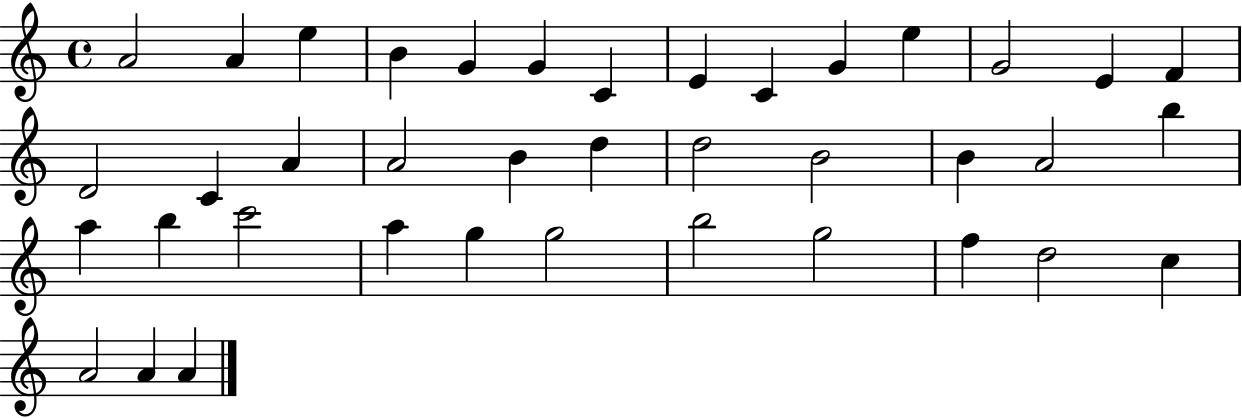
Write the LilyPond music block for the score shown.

{
  \clef treble
  \time 4/4
  \defaultTimeSignature
  \key c \major
  a'2 a'4 e''4 | b'4 g'4 g'4 c'4 | e'4 c'4 g'4 e''4 | g'2 e'4 f'4 | \break d'2 c'4 a'4 | a'2 b'4 d''4 | d''2 b'2 | b'4 a'2 b''4 | \break a''4 b''4 c'''2 | a''4 g''4 g''2 | b''2 g''2 | f''4 d''2 c''4 | \break a'2 a'4 a'4 | \bar "|."
}